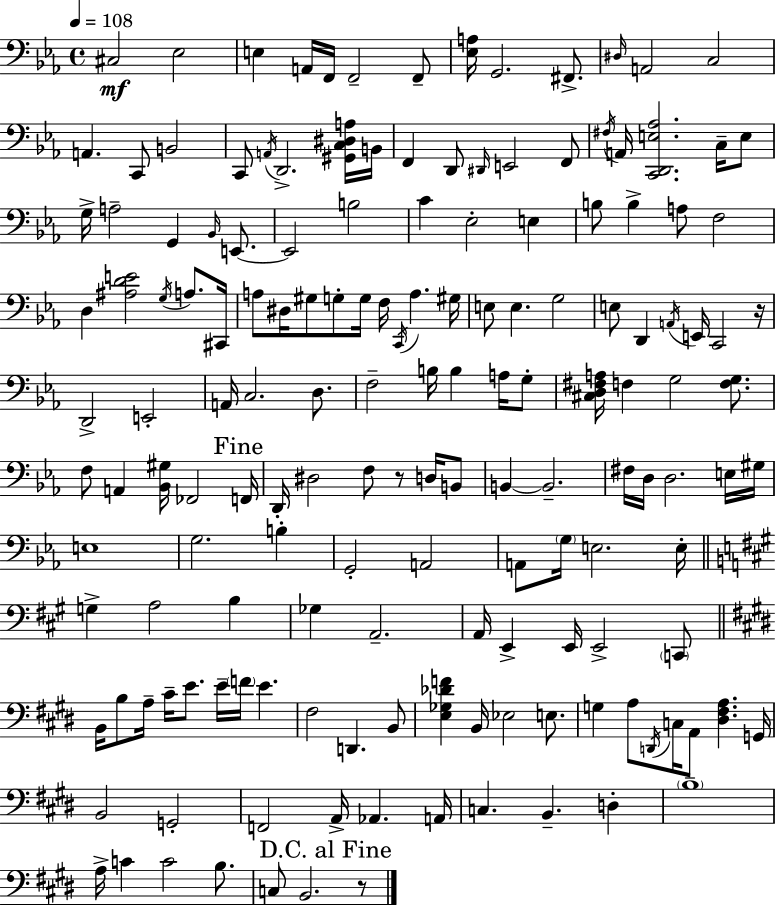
{
  \clef bass
  \time 4/4
  \defaultTimeSignature
  \key ees \major
  \tempo 4 = 108
  cis2\mf ees2 | e4 a,16 f,16 f,2-- f,8-- | <ees a>16 g,2. fis,8.-> | \grace { dis16 } a,2 c2 | \break a,4. c,8 b,2 | c,8 \acciaccatura { a,16 } d,2.-> <gis, c dis a>16 b,16 | f,4 d,8 \grace { dis,16 } e,2 f,8 | \acciaccatura { fis16 } a,16 <c, d, e aes>2. c16-- e8 | \break g16-> a2-- g,4 \grace { bes,16 } e,8.~ | e,2 b2 | c'4 ees2-. e4 | b8 b4-> a8 f2 | \break d4 <ais d' e'>2 \acciaccatura { g16 } a8. cis,16 | a8 dis16 gis8 g8-. g16 f16 \acciaccatura { c,16 } a4. gis16 | e8 e4. g2 | e8 d,4 \acciaccatura { a,16 } e,16 c,2 r16 | \break d,2-> e,2-. | a,16 c2. d8. | f2-- b16 b4 a16 g8-. | <cis d fis a>16 f4 g2 <f g>8. | \break f8 a,4 <bes, gis>16 fes,2 f,16 | \once \override Score.RehearsalMark.break-visibility = #begin-of-line-invisible \once \override Score.RehearsalMark.self-alignment-X = #RIGHT \mark "Fine" d,16-. dis2 f8 r8 d16 b,8 | b,4~ b,2.-- | fis16 d16 d2. e16 gis16 | \break e1 | g2. b4-. | g,2-. a,2 | a,8 \parenthesize g16 e2. e16-. | \break \bar "||" \break \key a \major g4-> a2 b4 | ges4 a,2.-- | a,16 e,4-> e,16 e,2-> \parenthesize c,8 | \bar "||" \break \key e \major b,16 b8 a16-- cis'16-- e'8. e'16-- \parenthesize f'16 e'4. | fis2 d,4. b,8 | <e ges des' f'>4 b,16 ees2 e8. | g4 a8 \acciaccatura { d,16 } c16 a,8 <dis fis a>4. g,16 | \break b,2 g,2-. | f,2 a,16-> aes,4. a,16 | c4. b,4.-- d4-. | \parenthesize b1-- | \break a16-> c'4 c'2 b8. | c8 b,2. r8 | \once \override Score.RehearsalMark.break-visibility = #begin-of-line-invisible \once \override Score.RehearsalMark.self-alignment-X = #RIGHT \mark "D.C. al Fine" \bar "|."
}